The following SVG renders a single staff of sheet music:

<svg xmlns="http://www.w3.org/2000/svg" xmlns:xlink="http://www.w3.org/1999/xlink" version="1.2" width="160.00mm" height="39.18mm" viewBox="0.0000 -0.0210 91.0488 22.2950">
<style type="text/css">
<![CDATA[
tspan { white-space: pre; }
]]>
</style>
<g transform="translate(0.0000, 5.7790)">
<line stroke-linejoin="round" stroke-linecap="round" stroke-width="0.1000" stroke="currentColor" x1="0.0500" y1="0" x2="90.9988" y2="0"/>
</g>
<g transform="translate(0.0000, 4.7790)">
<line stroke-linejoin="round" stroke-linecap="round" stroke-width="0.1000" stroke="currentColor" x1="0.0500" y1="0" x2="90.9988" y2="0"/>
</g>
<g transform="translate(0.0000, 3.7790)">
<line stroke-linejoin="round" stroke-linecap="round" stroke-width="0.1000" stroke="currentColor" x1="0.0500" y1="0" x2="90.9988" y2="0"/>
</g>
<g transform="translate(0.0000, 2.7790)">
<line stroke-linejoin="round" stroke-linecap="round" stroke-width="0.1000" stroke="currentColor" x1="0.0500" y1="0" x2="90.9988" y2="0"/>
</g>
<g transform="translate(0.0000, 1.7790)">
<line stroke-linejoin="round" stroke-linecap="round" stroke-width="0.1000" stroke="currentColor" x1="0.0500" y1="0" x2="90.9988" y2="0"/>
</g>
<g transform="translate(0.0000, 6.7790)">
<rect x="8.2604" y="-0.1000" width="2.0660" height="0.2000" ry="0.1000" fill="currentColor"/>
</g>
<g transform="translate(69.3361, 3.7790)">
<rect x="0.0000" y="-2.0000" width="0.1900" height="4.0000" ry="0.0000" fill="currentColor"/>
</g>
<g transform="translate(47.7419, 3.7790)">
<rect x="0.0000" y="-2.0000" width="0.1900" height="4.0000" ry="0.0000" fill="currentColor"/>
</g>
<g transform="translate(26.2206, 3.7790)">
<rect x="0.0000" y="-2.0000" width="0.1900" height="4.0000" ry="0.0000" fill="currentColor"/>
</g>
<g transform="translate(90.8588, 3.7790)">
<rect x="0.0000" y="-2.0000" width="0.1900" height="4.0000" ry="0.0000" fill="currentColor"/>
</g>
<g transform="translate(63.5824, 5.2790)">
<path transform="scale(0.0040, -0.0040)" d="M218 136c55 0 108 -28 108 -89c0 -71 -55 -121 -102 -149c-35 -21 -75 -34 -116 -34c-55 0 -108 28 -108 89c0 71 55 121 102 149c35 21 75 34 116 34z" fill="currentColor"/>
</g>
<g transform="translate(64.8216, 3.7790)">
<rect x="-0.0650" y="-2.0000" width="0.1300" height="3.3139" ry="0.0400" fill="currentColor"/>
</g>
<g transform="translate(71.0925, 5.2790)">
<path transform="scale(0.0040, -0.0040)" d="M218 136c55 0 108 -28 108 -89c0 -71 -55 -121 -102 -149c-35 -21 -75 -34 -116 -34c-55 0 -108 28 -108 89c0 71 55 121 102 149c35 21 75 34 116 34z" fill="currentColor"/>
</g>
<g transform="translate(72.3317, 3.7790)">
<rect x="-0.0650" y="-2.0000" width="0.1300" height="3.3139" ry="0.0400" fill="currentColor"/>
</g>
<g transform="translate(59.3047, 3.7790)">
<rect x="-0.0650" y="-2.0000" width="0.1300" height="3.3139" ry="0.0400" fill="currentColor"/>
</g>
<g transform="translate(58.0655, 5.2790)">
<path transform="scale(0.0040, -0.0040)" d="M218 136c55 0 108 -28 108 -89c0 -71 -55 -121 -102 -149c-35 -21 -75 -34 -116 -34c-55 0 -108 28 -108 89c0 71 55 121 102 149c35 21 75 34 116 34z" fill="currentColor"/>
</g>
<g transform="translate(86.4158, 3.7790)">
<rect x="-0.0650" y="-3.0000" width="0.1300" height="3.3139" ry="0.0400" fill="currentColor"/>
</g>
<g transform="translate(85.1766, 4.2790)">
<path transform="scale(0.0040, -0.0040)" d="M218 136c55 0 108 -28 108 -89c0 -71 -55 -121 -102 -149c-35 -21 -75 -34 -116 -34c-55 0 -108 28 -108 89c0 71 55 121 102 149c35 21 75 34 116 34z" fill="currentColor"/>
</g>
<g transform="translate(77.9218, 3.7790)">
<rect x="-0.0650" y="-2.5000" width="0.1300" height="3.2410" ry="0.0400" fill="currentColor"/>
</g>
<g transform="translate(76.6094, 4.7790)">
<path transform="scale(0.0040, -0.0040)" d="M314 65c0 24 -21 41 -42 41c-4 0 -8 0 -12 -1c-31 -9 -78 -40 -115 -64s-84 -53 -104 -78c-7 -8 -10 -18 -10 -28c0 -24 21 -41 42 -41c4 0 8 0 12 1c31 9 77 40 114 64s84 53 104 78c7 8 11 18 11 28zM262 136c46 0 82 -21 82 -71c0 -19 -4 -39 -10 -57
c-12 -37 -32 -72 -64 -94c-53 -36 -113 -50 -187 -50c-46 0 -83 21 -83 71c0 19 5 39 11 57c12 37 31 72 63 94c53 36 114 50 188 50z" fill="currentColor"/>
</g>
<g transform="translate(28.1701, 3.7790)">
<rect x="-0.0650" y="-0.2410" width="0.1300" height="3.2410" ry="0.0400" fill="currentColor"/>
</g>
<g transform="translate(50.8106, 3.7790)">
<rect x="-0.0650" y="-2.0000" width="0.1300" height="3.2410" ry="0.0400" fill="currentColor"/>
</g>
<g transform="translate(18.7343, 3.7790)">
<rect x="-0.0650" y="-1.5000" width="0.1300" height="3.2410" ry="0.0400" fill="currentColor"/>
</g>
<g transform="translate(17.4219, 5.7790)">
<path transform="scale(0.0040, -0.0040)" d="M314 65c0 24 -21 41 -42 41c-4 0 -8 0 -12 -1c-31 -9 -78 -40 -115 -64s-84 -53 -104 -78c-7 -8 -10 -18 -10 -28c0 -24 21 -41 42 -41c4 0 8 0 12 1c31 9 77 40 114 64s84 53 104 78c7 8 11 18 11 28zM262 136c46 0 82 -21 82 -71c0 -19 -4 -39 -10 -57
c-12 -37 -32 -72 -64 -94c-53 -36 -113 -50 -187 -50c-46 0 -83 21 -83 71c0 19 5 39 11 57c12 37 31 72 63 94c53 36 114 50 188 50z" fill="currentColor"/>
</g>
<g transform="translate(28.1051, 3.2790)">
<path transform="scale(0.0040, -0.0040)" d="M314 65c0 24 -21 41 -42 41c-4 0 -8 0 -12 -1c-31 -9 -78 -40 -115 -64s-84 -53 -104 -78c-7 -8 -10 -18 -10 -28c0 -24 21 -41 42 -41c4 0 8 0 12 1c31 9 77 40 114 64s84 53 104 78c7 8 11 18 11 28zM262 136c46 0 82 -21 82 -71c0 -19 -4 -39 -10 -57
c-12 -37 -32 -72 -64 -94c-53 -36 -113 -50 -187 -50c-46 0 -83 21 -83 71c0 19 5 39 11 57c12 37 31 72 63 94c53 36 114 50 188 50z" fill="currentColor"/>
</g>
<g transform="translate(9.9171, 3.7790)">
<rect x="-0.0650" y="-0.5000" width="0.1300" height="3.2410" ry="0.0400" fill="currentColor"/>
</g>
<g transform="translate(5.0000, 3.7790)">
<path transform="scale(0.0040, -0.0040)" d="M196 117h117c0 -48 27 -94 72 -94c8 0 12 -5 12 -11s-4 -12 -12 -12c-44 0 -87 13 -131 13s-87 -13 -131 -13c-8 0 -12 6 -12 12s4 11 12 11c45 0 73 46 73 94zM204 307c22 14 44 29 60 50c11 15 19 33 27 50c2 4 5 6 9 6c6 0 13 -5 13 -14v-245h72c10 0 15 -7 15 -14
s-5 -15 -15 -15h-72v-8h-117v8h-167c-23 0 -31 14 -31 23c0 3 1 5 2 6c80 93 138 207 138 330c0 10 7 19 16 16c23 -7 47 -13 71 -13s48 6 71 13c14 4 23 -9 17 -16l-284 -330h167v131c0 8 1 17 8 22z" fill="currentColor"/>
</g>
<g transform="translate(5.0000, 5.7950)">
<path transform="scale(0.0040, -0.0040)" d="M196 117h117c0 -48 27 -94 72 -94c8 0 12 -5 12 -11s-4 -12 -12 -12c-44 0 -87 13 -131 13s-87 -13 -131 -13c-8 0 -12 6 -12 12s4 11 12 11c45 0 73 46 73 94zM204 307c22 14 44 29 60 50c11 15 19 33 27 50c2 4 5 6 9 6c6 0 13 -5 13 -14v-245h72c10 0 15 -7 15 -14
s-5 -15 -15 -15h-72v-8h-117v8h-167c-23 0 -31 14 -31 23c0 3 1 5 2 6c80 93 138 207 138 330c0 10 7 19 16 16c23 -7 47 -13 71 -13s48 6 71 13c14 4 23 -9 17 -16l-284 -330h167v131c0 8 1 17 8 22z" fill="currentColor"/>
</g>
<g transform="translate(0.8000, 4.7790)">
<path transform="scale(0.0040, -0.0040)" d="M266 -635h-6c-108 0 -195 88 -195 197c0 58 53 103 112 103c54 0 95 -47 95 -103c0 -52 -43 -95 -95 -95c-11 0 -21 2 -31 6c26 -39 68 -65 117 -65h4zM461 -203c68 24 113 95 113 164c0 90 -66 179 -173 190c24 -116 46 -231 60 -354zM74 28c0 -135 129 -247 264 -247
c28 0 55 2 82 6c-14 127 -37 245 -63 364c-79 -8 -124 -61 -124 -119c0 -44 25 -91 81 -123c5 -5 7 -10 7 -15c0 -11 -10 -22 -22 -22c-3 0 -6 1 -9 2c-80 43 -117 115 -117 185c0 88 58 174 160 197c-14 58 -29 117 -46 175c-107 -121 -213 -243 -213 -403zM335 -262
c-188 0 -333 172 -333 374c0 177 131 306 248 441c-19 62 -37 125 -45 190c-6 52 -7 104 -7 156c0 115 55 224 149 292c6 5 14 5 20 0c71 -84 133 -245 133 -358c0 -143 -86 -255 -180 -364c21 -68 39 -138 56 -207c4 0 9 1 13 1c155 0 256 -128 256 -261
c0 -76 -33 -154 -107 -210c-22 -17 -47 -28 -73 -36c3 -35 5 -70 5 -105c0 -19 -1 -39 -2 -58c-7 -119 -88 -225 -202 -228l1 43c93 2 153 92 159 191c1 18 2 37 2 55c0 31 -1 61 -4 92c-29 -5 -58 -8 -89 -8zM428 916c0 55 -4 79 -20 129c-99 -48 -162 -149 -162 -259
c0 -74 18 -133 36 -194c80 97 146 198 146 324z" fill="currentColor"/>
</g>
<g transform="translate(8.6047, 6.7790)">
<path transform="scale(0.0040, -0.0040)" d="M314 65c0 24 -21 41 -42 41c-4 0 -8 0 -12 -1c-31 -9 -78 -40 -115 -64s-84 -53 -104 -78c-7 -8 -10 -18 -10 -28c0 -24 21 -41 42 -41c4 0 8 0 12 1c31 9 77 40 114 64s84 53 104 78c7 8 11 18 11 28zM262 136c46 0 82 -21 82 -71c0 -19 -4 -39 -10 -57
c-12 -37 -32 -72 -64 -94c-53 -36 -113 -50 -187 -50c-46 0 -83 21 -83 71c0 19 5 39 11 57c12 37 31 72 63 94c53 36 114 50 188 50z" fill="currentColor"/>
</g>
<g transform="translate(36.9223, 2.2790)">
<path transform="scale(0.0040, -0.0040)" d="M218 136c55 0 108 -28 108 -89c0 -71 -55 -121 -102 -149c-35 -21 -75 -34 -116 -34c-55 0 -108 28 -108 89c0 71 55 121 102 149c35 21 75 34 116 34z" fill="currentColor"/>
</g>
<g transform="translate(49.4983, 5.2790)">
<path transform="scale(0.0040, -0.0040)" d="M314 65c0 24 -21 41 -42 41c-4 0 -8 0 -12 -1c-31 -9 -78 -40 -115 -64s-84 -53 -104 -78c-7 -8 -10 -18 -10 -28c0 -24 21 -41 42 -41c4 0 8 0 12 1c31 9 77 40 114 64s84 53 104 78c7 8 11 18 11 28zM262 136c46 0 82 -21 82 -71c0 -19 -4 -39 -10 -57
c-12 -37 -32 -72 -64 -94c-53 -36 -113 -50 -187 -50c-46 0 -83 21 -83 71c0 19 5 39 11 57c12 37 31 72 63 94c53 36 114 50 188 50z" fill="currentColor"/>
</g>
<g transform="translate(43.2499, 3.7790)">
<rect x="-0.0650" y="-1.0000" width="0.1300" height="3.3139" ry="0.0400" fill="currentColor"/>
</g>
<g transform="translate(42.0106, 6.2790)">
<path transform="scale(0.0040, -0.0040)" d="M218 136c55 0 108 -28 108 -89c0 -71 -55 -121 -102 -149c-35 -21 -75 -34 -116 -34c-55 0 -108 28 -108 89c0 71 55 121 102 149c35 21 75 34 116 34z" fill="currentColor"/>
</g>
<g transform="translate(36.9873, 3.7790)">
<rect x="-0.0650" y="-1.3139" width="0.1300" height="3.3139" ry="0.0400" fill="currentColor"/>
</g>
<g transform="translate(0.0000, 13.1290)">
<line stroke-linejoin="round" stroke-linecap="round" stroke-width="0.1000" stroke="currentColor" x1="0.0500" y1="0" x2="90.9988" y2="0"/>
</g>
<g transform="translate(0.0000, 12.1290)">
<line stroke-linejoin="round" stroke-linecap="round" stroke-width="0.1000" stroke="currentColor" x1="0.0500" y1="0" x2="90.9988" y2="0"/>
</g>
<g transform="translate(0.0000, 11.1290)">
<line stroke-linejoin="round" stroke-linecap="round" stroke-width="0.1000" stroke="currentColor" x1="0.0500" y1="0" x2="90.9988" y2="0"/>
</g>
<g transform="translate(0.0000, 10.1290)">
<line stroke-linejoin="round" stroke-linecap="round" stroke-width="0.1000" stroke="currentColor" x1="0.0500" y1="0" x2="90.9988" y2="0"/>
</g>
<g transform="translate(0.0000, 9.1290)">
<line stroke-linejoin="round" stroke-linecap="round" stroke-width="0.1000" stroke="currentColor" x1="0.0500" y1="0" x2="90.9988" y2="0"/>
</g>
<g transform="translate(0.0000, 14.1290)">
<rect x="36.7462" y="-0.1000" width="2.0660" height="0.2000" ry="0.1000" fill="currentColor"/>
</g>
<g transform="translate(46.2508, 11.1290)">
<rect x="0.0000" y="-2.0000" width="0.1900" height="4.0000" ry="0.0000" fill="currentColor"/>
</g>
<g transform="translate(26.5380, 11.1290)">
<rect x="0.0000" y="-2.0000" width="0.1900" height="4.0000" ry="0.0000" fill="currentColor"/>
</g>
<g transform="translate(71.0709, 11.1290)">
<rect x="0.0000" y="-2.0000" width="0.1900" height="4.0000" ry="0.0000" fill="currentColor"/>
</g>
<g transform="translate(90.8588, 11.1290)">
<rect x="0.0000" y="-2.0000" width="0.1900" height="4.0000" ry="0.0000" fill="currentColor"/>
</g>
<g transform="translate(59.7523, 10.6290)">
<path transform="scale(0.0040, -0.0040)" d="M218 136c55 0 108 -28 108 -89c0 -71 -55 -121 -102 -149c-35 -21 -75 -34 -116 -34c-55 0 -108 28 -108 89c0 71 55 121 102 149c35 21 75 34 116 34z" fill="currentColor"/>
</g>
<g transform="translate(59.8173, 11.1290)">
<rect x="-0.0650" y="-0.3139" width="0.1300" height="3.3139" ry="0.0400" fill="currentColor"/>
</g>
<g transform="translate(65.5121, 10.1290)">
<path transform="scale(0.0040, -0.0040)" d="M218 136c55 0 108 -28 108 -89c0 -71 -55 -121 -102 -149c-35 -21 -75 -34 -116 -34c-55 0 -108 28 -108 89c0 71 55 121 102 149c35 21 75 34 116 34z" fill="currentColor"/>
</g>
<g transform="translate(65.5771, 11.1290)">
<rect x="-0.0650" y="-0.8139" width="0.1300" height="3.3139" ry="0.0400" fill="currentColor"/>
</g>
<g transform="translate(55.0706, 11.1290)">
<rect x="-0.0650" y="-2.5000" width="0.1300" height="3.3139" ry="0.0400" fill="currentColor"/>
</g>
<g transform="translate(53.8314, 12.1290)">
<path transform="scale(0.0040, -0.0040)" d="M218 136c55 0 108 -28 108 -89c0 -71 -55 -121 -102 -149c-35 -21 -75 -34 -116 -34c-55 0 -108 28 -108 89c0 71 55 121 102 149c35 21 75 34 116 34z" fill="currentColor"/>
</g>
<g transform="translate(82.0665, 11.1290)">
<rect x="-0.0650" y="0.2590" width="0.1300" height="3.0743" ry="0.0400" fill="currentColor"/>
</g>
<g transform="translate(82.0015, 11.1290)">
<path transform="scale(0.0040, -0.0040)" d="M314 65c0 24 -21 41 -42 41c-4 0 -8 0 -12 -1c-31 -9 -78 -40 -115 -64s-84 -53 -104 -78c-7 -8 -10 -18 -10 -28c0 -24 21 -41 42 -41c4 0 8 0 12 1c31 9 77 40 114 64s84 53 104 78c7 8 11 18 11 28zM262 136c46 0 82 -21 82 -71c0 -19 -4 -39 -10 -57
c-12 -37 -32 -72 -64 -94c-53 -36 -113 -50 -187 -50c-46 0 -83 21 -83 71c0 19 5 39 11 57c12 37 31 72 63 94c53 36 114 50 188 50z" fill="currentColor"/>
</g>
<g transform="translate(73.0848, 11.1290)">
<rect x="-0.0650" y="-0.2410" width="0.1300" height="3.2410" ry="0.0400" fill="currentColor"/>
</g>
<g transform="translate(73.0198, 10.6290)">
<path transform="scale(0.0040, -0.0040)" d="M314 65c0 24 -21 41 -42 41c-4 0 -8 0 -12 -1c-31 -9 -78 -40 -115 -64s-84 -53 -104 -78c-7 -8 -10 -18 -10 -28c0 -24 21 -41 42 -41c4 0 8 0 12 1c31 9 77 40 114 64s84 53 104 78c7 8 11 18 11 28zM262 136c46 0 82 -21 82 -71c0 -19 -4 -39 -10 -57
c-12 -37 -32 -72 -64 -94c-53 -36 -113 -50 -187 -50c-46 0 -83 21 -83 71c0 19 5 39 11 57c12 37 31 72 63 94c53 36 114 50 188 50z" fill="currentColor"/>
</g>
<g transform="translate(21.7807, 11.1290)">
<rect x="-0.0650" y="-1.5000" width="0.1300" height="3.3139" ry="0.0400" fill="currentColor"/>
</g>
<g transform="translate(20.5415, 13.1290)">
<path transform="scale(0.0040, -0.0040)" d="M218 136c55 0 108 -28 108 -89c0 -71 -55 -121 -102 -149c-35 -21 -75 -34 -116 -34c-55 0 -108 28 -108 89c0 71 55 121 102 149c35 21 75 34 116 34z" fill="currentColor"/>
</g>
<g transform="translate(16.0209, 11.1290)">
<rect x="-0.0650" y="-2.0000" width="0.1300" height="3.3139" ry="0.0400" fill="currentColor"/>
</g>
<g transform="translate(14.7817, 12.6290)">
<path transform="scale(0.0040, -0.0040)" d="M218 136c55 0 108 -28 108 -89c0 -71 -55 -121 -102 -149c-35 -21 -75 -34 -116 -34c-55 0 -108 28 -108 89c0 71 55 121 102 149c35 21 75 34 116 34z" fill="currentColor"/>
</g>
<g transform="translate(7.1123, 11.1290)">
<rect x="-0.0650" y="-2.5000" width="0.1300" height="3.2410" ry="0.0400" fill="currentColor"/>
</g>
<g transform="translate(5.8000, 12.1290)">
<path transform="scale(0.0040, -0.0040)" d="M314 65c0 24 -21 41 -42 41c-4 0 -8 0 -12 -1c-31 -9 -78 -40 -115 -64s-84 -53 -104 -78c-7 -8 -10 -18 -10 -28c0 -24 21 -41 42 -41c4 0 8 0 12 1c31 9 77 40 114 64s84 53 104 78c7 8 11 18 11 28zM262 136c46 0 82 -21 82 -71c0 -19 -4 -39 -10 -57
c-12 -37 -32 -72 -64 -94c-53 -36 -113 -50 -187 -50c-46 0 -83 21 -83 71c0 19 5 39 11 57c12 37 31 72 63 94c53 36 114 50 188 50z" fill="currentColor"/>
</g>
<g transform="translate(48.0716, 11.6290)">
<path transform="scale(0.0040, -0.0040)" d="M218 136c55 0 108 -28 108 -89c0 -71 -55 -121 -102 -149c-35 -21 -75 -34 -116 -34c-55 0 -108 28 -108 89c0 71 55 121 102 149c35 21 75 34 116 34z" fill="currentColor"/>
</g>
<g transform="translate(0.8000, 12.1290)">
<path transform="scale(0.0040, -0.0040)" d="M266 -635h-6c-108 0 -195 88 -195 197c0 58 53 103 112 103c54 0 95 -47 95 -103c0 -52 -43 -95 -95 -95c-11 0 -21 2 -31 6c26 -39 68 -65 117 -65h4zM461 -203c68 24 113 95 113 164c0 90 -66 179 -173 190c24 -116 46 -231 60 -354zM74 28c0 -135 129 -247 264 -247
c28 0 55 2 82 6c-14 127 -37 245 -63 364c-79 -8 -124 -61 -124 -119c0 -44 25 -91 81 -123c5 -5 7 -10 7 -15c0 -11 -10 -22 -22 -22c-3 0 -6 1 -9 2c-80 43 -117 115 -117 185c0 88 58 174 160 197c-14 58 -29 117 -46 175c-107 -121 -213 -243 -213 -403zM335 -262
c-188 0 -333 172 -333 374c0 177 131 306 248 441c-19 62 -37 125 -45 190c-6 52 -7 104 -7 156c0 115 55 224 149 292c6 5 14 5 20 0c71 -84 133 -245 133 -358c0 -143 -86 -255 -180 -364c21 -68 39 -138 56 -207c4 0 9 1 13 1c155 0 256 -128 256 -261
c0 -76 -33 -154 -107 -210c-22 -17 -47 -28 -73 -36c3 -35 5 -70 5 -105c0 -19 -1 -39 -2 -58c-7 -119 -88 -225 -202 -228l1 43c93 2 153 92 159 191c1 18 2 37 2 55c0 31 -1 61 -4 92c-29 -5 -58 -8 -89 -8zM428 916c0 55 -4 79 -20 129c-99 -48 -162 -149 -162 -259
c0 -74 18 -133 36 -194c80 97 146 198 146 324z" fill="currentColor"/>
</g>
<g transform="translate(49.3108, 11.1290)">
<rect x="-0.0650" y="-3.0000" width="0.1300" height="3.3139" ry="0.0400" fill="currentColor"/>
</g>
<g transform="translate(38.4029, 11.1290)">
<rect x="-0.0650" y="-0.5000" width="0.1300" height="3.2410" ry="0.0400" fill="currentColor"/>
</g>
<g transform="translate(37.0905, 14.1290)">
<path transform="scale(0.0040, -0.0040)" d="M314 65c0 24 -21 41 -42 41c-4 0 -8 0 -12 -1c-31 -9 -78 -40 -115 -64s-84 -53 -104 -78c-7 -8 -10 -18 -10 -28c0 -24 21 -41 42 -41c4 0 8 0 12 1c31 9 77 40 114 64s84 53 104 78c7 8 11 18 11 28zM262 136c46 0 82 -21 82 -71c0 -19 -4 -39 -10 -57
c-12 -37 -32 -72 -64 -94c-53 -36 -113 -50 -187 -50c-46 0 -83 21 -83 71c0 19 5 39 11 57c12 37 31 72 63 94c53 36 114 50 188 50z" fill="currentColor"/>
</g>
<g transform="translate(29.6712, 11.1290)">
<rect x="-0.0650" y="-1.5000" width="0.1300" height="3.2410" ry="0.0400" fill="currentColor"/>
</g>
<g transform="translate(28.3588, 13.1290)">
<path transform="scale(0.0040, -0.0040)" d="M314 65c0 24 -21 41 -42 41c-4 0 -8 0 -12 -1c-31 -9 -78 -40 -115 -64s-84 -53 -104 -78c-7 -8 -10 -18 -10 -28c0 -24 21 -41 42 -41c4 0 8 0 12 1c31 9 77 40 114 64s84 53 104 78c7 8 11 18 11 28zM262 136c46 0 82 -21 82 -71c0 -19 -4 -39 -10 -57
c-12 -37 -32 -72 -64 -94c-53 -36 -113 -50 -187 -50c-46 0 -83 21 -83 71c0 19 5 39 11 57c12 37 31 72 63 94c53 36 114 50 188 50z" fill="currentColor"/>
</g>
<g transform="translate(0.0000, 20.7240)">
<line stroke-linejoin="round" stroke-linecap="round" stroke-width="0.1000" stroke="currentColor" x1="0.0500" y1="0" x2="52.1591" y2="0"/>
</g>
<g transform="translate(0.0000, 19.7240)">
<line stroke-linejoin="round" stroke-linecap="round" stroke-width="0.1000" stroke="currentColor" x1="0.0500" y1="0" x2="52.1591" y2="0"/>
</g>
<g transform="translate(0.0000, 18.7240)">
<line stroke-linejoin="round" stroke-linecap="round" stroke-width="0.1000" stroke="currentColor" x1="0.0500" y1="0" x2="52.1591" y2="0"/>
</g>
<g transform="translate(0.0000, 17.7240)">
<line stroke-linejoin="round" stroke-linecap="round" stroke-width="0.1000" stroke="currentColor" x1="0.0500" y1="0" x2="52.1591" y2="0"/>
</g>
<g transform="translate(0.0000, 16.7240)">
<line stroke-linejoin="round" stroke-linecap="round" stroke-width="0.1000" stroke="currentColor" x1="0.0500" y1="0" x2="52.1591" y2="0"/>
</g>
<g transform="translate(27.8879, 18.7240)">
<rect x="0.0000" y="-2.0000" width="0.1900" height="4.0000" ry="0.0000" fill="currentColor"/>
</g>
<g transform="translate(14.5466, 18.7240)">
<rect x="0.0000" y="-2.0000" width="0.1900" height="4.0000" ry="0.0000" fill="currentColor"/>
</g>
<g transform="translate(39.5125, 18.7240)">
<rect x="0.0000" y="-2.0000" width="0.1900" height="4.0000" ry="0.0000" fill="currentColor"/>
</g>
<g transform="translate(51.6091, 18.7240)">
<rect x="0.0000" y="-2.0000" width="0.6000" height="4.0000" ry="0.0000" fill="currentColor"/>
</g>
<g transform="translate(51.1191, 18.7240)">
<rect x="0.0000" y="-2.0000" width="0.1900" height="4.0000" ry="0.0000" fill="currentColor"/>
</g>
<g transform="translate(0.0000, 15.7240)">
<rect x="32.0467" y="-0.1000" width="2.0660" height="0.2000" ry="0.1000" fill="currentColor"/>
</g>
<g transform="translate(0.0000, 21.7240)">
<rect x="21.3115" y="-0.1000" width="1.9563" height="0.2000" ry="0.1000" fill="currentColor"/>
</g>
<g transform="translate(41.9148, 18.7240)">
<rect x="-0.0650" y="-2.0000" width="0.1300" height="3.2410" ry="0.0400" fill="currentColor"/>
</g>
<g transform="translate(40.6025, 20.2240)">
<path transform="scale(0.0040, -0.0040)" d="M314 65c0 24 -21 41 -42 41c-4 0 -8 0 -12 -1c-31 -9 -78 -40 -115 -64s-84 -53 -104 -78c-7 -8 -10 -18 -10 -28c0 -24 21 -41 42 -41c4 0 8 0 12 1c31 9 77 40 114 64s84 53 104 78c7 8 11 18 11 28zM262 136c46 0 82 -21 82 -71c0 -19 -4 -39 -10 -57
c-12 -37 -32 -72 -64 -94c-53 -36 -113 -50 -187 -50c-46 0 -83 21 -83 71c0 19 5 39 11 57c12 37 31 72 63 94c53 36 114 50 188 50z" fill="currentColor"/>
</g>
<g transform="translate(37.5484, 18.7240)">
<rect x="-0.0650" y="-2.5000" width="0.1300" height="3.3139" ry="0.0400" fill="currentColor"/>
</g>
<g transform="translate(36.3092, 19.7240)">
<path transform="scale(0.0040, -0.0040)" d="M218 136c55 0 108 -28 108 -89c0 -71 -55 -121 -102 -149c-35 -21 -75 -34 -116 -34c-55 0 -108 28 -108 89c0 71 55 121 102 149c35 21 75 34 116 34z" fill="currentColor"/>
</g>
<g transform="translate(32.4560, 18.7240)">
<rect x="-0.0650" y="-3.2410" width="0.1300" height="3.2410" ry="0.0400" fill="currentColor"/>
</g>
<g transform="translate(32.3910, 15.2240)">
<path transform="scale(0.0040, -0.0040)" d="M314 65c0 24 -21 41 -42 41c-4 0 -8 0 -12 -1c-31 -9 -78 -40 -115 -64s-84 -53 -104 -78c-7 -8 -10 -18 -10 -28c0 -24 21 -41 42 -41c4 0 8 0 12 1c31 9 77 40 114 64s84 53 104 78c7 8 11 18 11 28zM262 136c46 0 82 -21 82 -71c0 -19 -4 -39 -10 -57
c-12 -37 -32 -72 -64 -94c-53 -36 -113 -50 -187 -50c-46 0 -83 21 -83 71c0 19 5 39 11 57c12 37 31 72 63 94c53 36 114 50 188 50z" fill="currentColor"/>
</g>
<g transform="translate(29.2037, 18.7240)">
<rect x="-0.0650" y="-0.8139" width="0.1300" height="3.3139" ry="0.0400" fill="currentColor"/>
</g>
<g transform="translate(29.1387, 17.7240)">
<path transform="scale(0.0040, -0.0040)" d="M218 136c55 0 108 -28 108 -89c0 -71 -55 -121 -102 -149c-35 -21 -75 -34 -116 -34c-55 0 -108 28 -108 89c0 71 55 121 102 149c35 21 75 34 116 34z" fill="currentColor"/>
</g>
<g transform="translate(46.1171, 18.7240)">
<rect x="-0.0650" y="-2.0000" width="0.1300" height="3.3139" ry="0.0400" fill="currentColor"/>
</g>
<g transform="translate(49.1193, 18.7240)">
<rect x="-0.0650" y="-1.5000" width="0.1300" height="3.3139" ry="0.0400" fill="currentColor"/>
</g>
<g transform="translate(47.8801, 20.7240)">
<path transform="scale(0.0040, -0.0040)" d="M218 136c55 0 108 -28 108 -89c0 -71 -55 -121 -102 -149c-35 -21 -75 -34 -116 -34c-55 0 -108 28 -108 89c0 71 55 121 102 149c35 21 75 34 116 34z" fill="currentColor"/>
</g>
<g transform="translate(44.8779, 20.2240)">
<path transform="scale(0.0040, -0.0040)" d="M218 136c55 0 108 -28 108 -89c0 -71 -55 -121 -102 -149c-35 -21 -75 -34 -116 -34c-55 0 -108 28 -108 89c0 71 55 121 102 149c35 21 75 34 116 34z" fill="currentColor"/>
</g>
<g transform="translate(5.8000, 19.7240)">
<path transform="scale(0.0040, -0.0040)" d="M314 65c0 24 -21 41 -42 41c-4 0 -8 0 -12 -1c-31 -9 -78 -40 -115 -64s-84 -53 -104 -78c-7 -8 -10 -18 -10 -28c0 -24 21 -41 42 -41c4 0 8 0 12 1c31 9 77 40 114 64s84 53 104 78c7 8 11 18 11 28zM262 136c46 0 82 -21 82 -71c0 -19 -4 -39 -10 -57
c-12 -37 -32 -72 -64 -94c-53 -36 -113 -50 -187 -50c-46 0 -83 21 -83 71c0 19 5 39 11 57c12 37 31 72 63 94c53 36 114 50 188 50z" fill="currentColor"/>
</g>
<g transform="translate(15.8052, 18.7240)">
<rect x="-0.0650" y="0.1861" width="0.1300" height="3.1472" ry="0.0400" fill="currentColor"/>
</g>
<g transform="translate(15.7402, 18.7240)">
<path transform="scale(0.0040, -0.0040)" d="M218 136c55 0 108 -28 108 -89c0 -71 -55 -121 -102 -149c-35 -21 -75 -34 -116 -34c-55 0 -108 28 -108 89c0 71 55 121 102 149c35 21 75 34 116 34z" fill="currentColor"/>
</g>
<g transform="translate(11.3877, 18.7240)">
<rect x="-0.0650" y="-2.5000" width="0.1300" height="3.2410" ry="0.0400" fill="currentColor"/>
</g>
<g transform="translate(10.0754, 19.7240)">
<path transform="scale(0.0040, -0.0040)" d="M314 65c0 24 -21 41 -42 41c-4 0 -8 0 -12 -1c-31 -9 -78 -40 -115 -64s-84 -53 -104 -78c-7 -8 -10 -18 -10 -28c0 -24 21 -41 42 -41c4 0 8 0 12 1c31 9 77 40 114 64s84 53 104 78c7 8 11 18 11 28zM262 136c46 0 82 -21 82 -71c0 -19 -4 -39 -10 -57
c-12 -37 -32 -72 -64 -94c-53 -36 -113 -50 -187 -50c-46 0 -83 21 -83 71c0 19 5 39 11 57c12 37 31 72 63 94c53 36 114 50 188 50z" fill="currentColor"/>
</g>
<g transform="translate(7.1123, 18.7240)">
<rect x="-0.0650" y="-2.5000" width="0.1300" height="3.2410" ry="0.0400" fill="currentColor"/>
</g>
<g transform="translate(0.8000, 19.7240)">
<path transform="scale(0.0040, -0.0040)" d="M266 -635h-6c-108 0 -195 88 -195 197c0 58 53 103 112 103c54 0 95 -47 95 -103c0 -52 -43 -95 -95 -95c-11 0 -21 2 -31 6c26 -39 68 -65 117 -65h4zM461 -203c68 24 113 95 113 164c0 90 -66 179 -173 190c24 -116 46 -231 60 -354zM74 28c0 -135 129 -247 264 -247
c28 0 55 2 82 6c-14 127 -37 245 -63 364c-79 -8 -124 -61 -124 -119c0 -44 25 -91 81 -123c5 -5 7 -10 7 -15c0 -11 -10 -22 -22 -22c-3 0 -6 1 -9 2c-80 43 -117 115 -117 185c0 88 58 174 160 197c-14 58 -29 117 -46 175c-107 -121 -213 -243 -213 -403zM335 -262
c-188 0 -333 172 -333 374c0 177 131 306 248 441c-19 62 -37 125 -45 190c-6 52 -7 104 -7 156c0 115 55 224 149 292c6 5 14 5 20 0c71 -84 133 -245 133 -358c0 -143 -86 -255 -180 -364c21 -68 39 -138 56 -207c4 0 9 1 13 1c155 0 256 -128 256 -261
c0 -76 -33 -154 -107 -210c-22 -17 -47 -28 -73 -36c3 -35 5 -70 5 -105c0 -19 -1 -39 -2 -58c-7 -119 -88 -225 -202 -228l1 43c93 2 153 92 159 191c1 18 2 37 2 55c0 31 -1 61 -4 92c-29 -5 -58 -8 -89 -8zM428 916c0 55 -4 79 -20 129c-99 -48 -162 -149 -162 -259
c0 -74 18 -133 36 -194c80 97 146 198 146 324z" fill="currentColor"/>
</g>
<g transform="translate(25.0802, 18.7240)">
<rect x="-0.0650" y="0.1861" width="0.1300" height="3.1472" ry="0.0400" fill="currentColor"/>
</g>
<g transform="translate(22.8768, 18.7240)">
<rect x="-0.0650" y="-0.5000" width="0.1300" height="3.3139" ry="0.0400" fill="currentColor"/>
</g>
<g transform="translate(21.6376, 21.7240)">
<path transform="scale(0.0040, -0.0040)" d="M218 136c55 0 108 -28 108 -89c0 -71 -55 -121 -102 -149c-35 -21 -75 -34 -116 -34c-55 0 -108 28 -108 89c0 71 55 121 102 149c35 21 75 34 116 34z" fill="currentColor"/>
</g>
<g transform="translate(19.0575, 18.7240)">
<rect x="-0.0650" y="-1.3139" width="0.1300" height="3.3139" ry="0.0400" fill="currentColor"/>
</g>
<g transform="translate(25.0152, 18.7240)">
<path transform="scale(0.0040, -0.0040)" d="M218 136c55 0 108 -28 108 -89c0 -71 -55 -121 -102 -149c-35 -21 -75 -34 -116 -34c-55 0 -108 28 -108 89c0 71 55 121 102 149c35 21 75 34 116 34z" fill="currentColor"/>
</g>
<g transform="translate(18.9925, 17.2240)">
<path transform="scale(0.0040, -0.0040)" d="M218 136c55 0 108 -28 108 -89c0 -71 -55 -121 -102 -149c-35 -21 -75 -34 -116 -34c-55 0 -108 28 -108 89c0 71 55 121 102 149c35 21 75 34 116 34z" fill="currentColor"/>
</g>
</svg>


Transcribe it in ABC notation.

X:1
T:
M:4/4
L:1/8
K:C
C4 E4 | c4 e2 D2 | F4 F2 F2 | F2 G4 A2 |
G4 F2 E2 | E4 C4 | A2 G2 c2 d2 | c4 B4 |
G4 G4 | B2 e2 C2 B2 | d2 b4 G2 | F4 F2 E2 |]